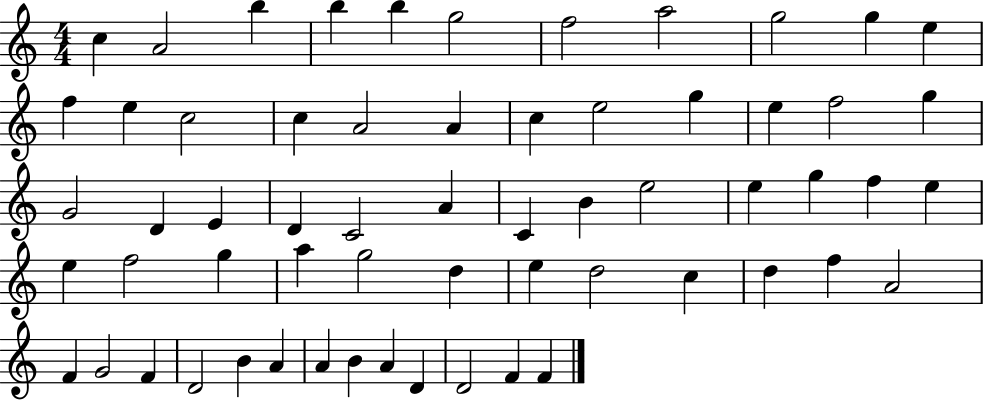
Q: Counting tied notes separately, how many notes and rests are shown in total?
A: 61